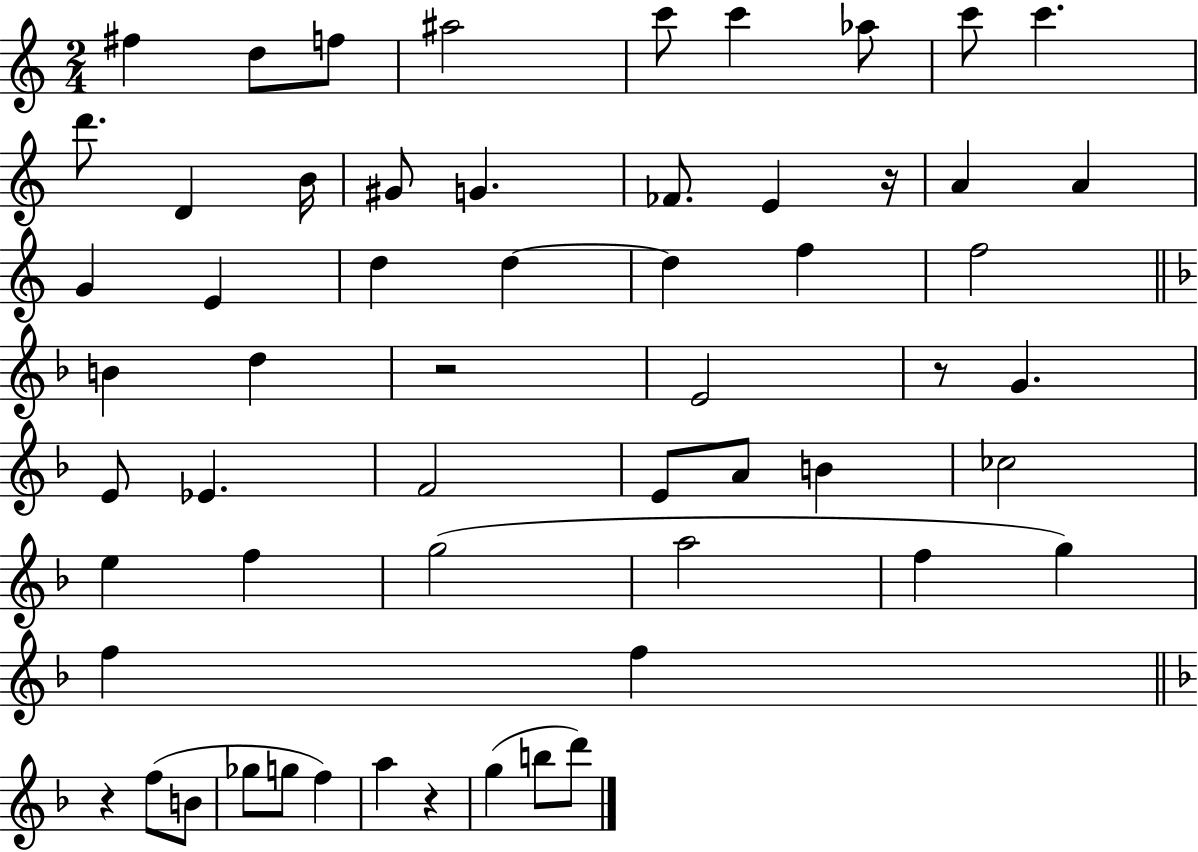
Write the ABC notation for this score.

X:1
T:
M:2/4
L:1/8
K:C
^f2 d =f | ^a4 | c' c'2 _a | c' c'3 |
d'3/2 D2 B/2 | ^G =G3 | _F3/2 E2 z/2 | A2 A2 |
G2 E2 | d2 d2- | d2 f2 | f4 ||
K:F
=B2 d2 | z4 | E4 | z G3 |
E _E3 | F4 | E A =B2 | _c4 |
e2 f2 | (g4 | a4 | f2 g2) |
f2 f2 ||
K:Dm
z2 (f =B | _g =g f2) | a2 z2 | (g2 =b d') |]